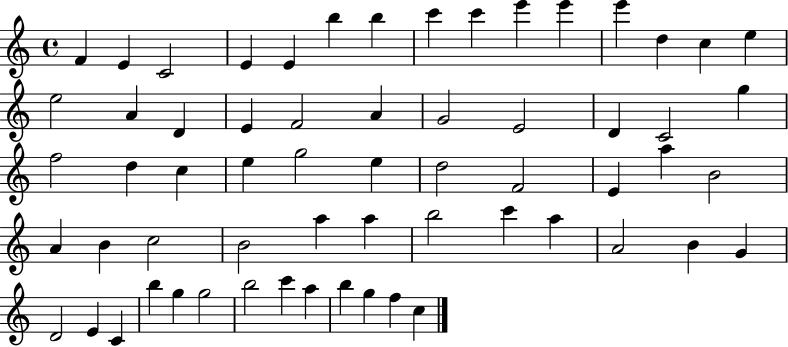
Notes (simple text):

F4/q E4/q C4/h E4/q E4/q B5/q B5/q C6/q C6/q E6/q E6/q E6/q D5/q C5/q E5/q E5/h A4/q D4/q E4/q F4/h A4/q G4/h E4/h D4/q C4/h G5/q F5/h D5/q C5/q E5/q G5/h E5/q D5/h F4/h E4/q A5/q B4/h A4/q B4/q C5/h B4/h A5/q A5/q B5/h C6/q A5/q A4/h B4/q G4/q D4/h E4/q C4/q B5/q G5/q G5/h B5/h C6/q A5/q B5/q G5/q F5/q C5/q